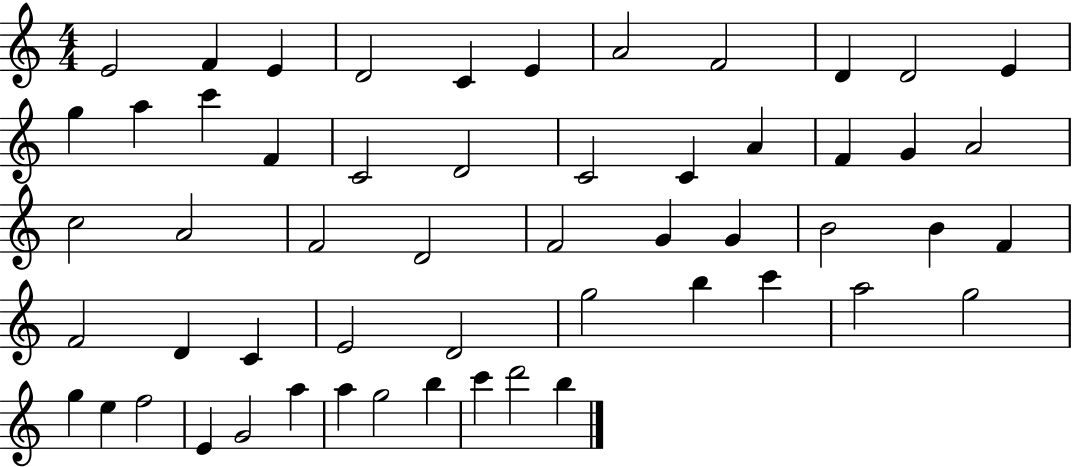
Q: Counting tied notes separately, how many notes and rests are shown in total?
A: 55